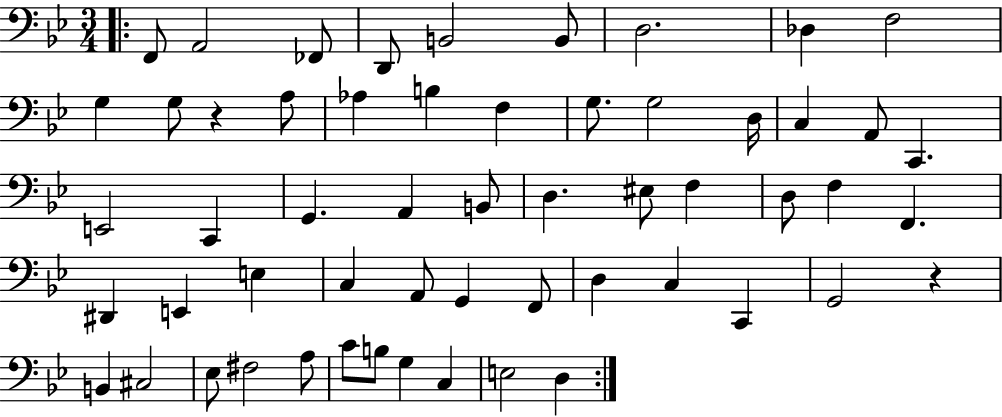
X:1
T:
M:3/4
L:1/8
K:Bb clef=bass
|: F,, A,,4 _F,, | D,, =B,,4 =B,, | D,6 | _D,2 F,4 |
G,2 G, z2 A, | _A,2 =B,2 F,2 | G,3/2 G,4 D,/2 | C,2 A,, C,,3 |
=E,,4 C,,2 | G,,3 A,,2 =B,, | D,3 ^E, F,2 | D, F,2 F,,3 |
^D,,2 =E,,2 =E,2 | C,2 A,, G,,2 F,, | D,2 C,2 C,,2 | G,,4 z2 |
=B,,2 ^C,4 | E, ^F,4 A, | C =B, G,2 C,2 | =E,4 D,2 :|